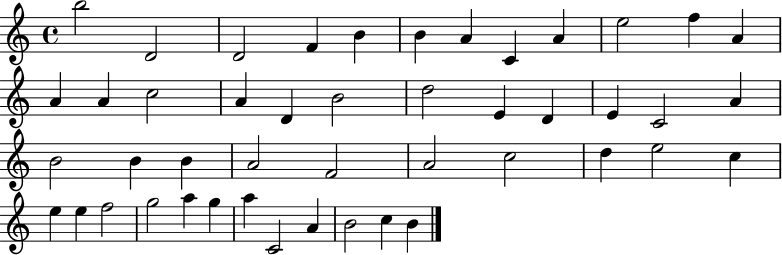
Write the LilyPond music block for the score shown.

{
  \clef treble
  \time 4/4
  \defaultTimeSignature
  \key c \major
  b''2 d'2 | d'2 f'4 b'4 | b'4 a'4 c'4 a'4 | e''2 f''4 a'4 | \break a'4 a'4 c''2 | a'4 d'4 b'2 | d''2 e'4 d'4 | e'4 c'2 a'4 | \break b'2 b'4 b'4 | a'2 f'2 | a'2 c''2 | d''4 e''2 c''4 | \break e''4 e''4 f''2 | g''2 a''4 g''4 | a''4 c'2 a'4 | b'2 c''4 b'4 | \break \bar "|."
}